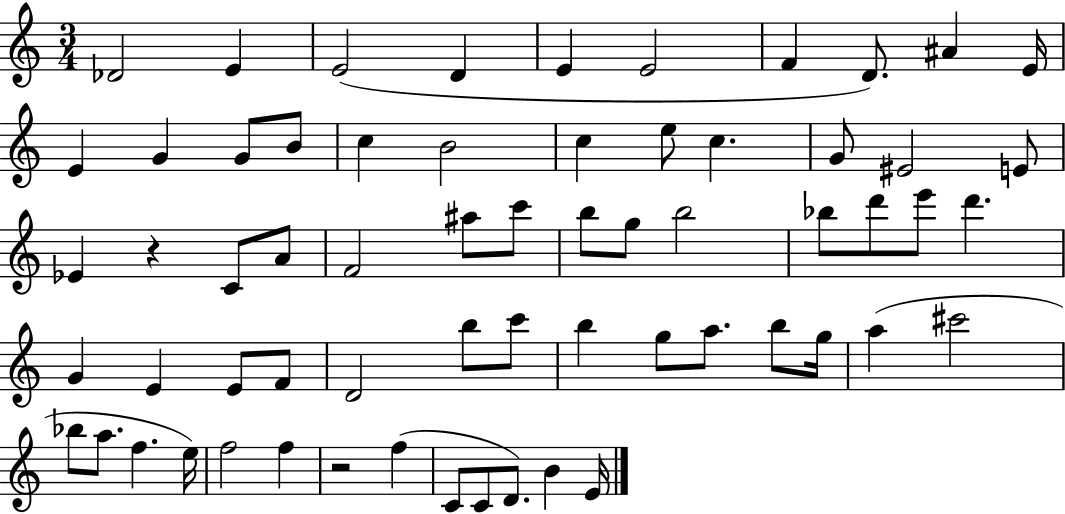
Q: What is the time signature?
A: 3/4